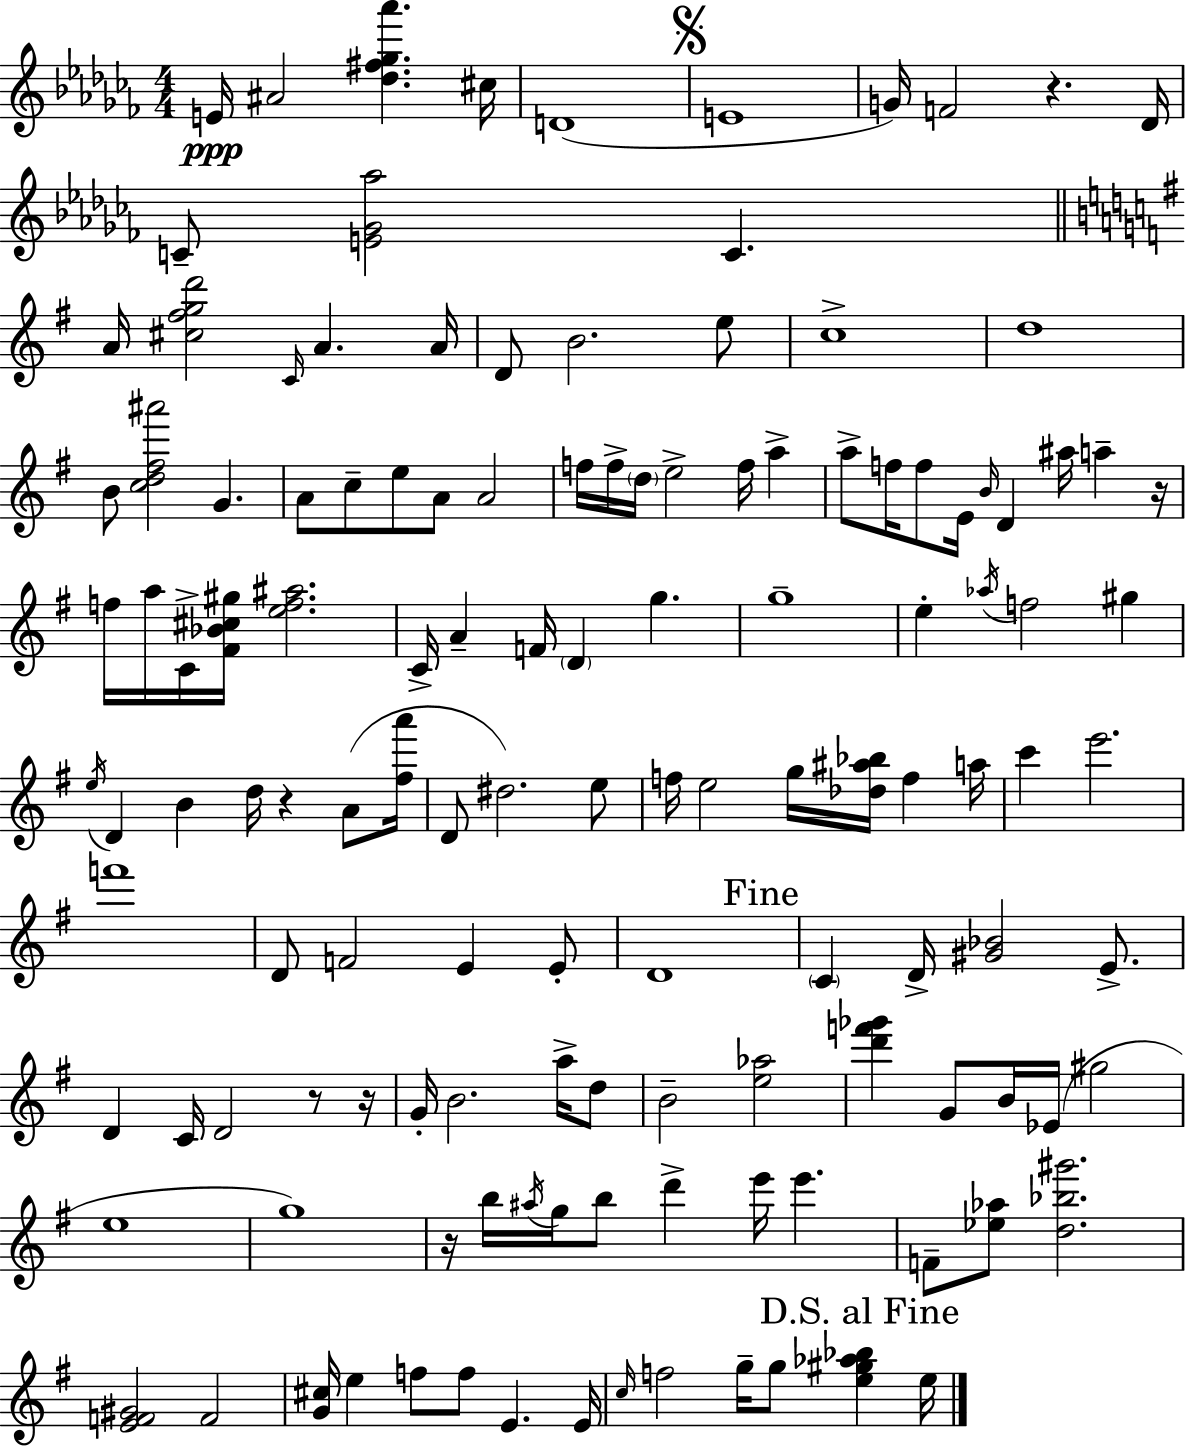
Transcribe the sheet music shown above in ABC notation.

X:1
T:
M:4/4
L:1/8
K:Abm
!ppp!=E/2 ^A4 [d^fg_a']3 ^c/2 | (=D8 !segno!| =E8 | =G/2) =F4 z3 D/2 |
!tenuto!=C [=EGa]4 =C3 ||
K:G
A/2 [^cfgd']4 {=C/2} A3 A/2 | D B6 e | !accent!c8 | d8 |
B [cdf^a']4 G3 | A !tenuto!c e A A4 | =f/2 !accent!=f/2 d/2 !accent!e4 =f/2 !accent!a2 | !accent!a =f/2 =f E/2 {B/2} D2 ^a/2 !tenuto!=a2 z/2 |
=f/2 a/2 !accent!C/2 [^F_B^c^g]/2 [e=f^a]6 | !accent!C/2 !tenuto!A2 =F/2 D2 g3 | !tenuto!g8 | .e2 {/_a/2} =f4 ^g2 |
{/e/2} D2 B2 d/2 z2 (A [fa']/2 | D ^d6) e | =f/2 e4 g/2 [_d^a_b]/2 =f2 =a/2 | c'2 e'6 |
=f'8 | D =F4 E2 .E | D8 "^Fine"| C2 !accent!D/2 [^G_B]4 !accent!E3/2 |
D2 C/2 D4 z z/2 | .G/2 B6 !accent!a/2 d | !tenuto!B4 [e_a]4 | [d'=f'_g']2 =G B/2 (_E/2 ^g4 |
e8 | g8) | z/2 b/2 {/^a/2} g/2 b !accent!d'2 e'/2 e'3 | !tenuto!=F [_e_a] [d_b^g']6 |
[E=F^G]4 =F4 | [G^c]/2 e2 =f =f E3 E/2 | {c/2} =f4 !tenuto!g/2 g [e^g_a_b]2 e/2 "^D.S. al Fine"|]